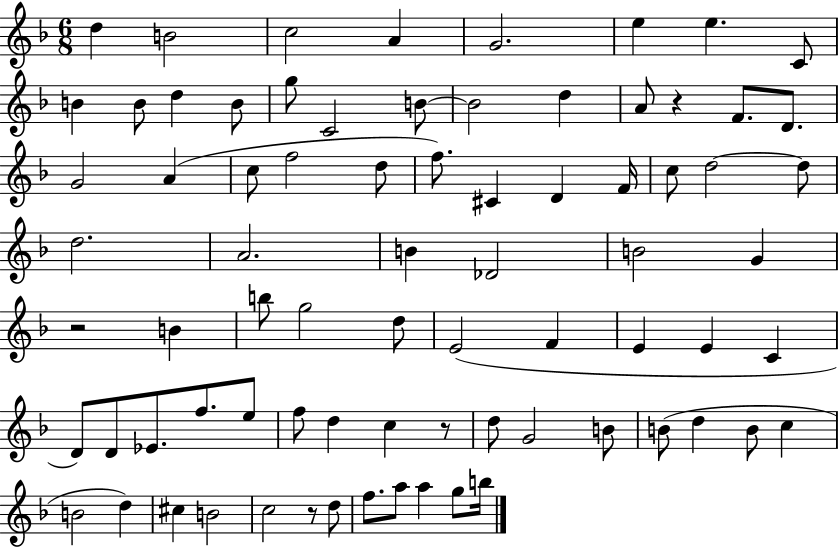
D5/q B4/h C5/h A4/q G4/h. E5/q E5/q. C4/e B4/q B4/e D5/q B4/e G5/e C4/h B4/e B4/h D5/q A4/e R/q F4/e. D4/e. G4/h A4/q C5/e F5/h D5/e F5/e. C#4/q D4/q F4/s C5/e D5/h D5/e D5/h. A4/h. B4/q Db4/h B4/h G4/q R/h B4/q B5/e G5/h D5/e E4/h F4/q E4/q E4/q C4/q D4/e D4/e Eb4/e. F5/e. E5/e F5/e D5/q C5/q R/e D5/e G4/h B4/e B4/e D5/q B4/e C5/q B4/h D5/q C#5/q B4/h C5/h R/e D5/e F5/e. A5/e A5/q G5/e B5/s